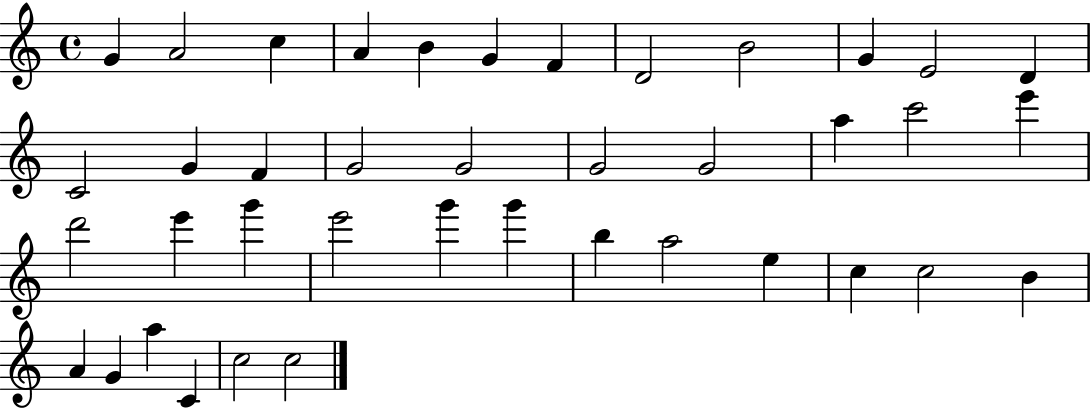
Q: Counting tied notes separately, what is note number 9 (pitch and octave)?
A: B4